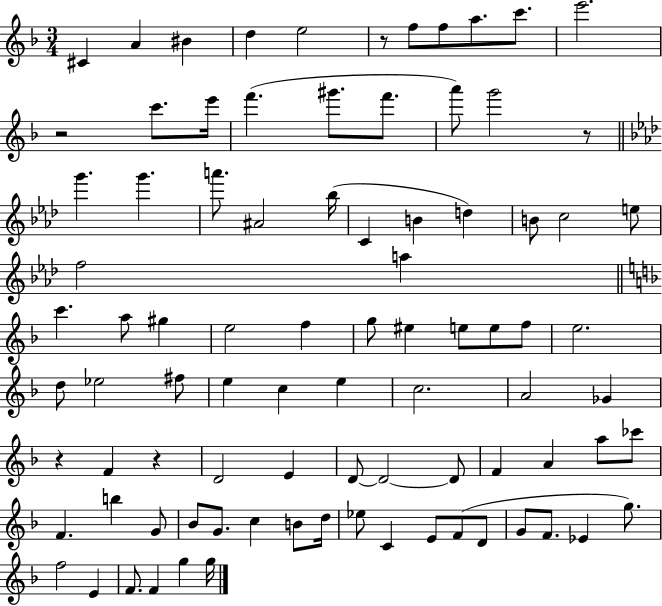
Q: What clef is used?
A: treble